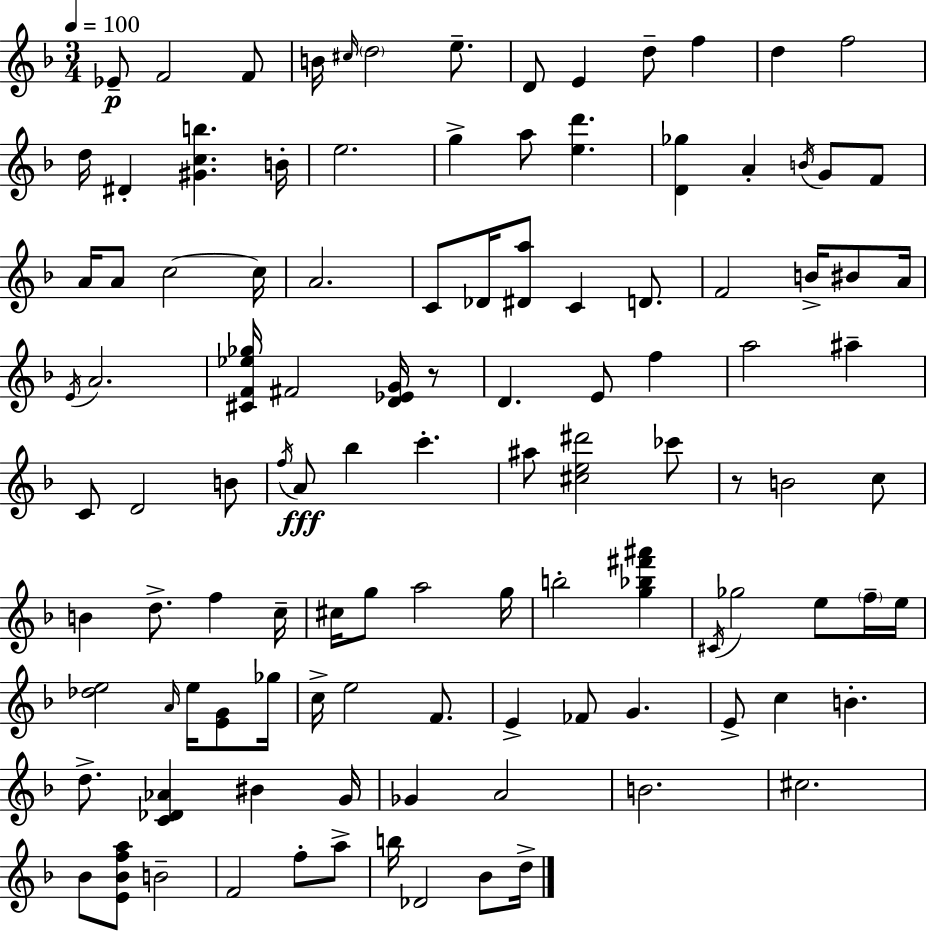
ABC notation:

X:1
T:
M:3/4
L:1/8
Q:1/4=100
K:Dm
!p!!tenuto!_E F4 F | =B/2 {^c/2} d4 !tenuto!e3/2 | D E2 !tenuto!d f2 | d2 f4 |
d/2 .^D2 [^Gc=b]3 .=B/2 | e6 | !accent!g2 a [ed']3 | [D_g]2 .A2 {/=B/2} =G F |
A/2 A c4- c/2 | A6 | C _D/2 [^Da] C2 =D3/2 | F4 !accent!=B/2 ^B A/2 |
{/E/2} A6 | [^CF_e_g]/2 ^F4 [D_E=G]/2 z | D3 E f2 | a4 !tenuto!^a2 |
C D4 =B | {/f/2} !fff!A b2 .c'3 | ^a [^ce^d']4 _c' | z =B4 c |
=B2 !accent!d3/2 f2 !tenuto!c/2 | ^c/2 g a4 g/2 | .=b4 [g_b^f'^a']2 | {/^C/2} _g4 e !tenuto!f/2 e/2 |
[_de]4 {A/2} e/2 [EG] _g/2 | !accent!c/2 e4 F3/2 | !accent!E2 _F G3 | !accent!E c2 .=B3 |
!accent!d3/2 [C_D_A]2 ^B2 G/2 | _G2 A4 | =B6 | ^c6 |
B [EBfa] !tenuto!=B4 | F4 .f !accent!a | =b/2 _D4 _B !accent!=d/2 |]